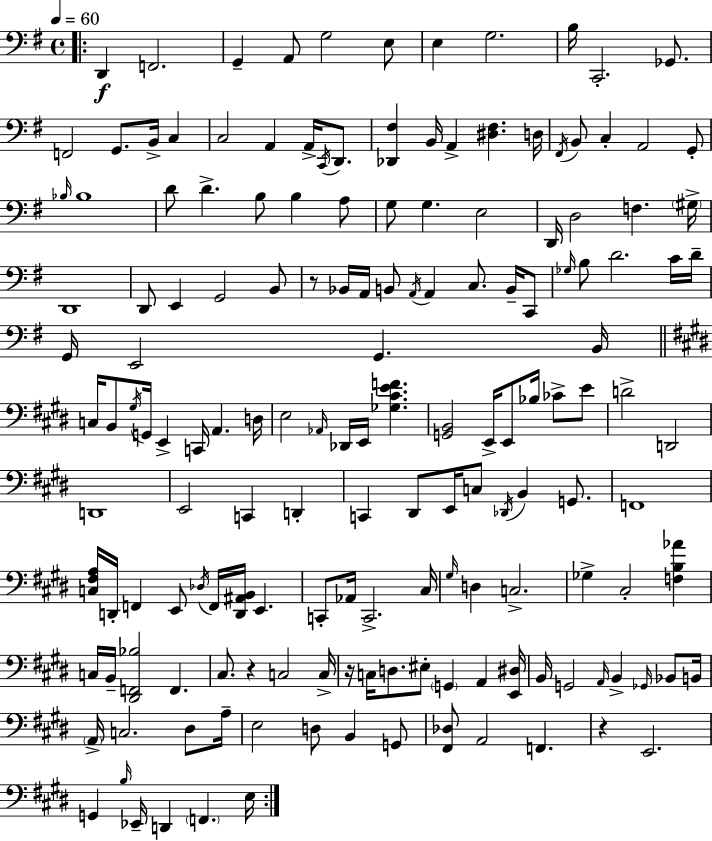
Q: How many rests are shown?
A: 4